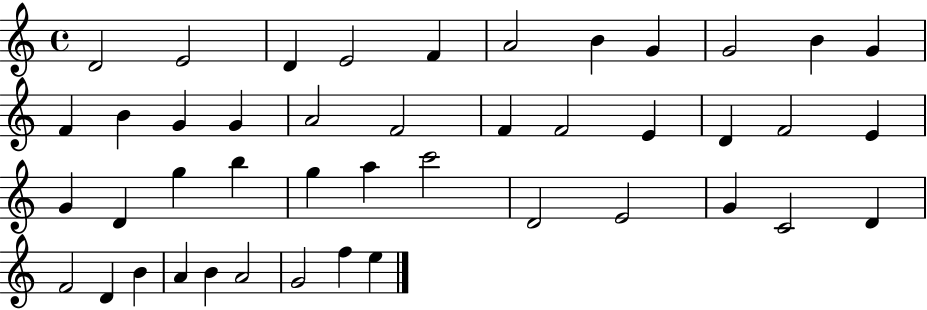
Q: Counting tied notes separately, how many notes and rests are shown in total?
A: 44